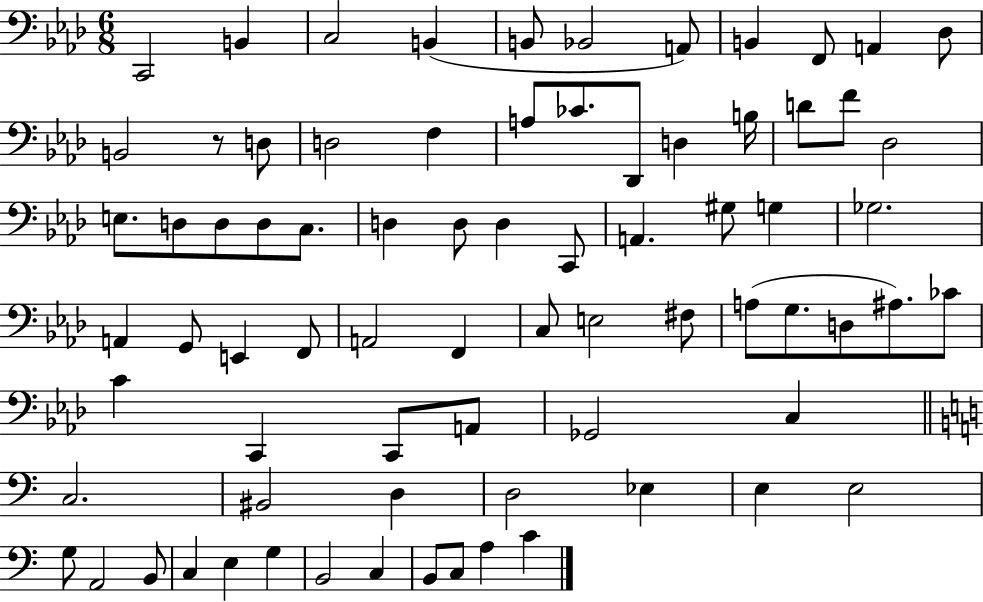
C2/h B2/q C3/h B2/q B2/e Bb2/h A2/e B2/q F2/e A2/q Db3/e B2/h R/e D3/e D3/h F3/q A3/e Cb4/e. Db2/e D3/q B3/s D4/e F4/e Db3/h E3/e. D3/e D3/e D3/e C3/e. D3/q D3/e D3/q C2/e A2/q. G#3/e G3/q Gb3/h. A2/q G2/e E2/q F2/e A2/h F2/q C3/e E3/h F#3/e A3/e G3/e. D3/e A#3/e. Cb4/e C4/q C2/q C2/e A2/e Gb2/h C3/q C3/h. B#2/h D3/q D3/h Eb3/q E3/q E3/h G3/e A2/h B2/e C3/q E3/q G3/q B2/h C3/q B2/e C3/e A3/q C4/q